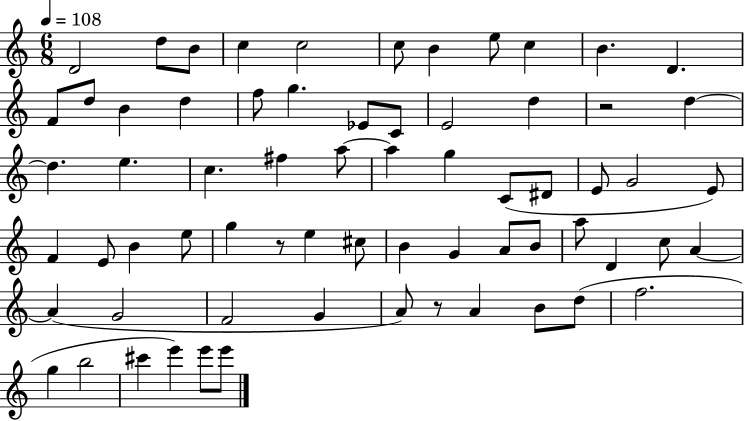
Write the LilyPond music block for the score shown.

{
  \clef treble
  \numericTimeSignature
  \time 6/8
  \key c \major
  \tempo 4 = 108
  d'2 d''8 b'8 | c''4 c''2 | c''8 b'4 e''8 c''4 | b'4. d'4. | \break f'8 d''8 b'4 d''4 | f''8 g''4. ees'8 c'8 | e'2 d''4 | r2 d''4~ | \break d''4. e''4. | c''4. fis''4 a''8~ | a''4 g''4 c'8( dis'8 | e'8 g'2 e'8) | \break f'4 e'8 b'4 e''8 | g''4 r8 e''4 cis''8 | b'4 g'4 a'8 b'8 | a''8 d'4 c''8 a'4~ | \break a'4( g'2 | f'2 g'4 | a'8) r8 a'4 b'8 d''8( | f''2. | \break g''4 b''2 | cis'''4 e'''4) e'''8 e'''8 | \bar "|."
}